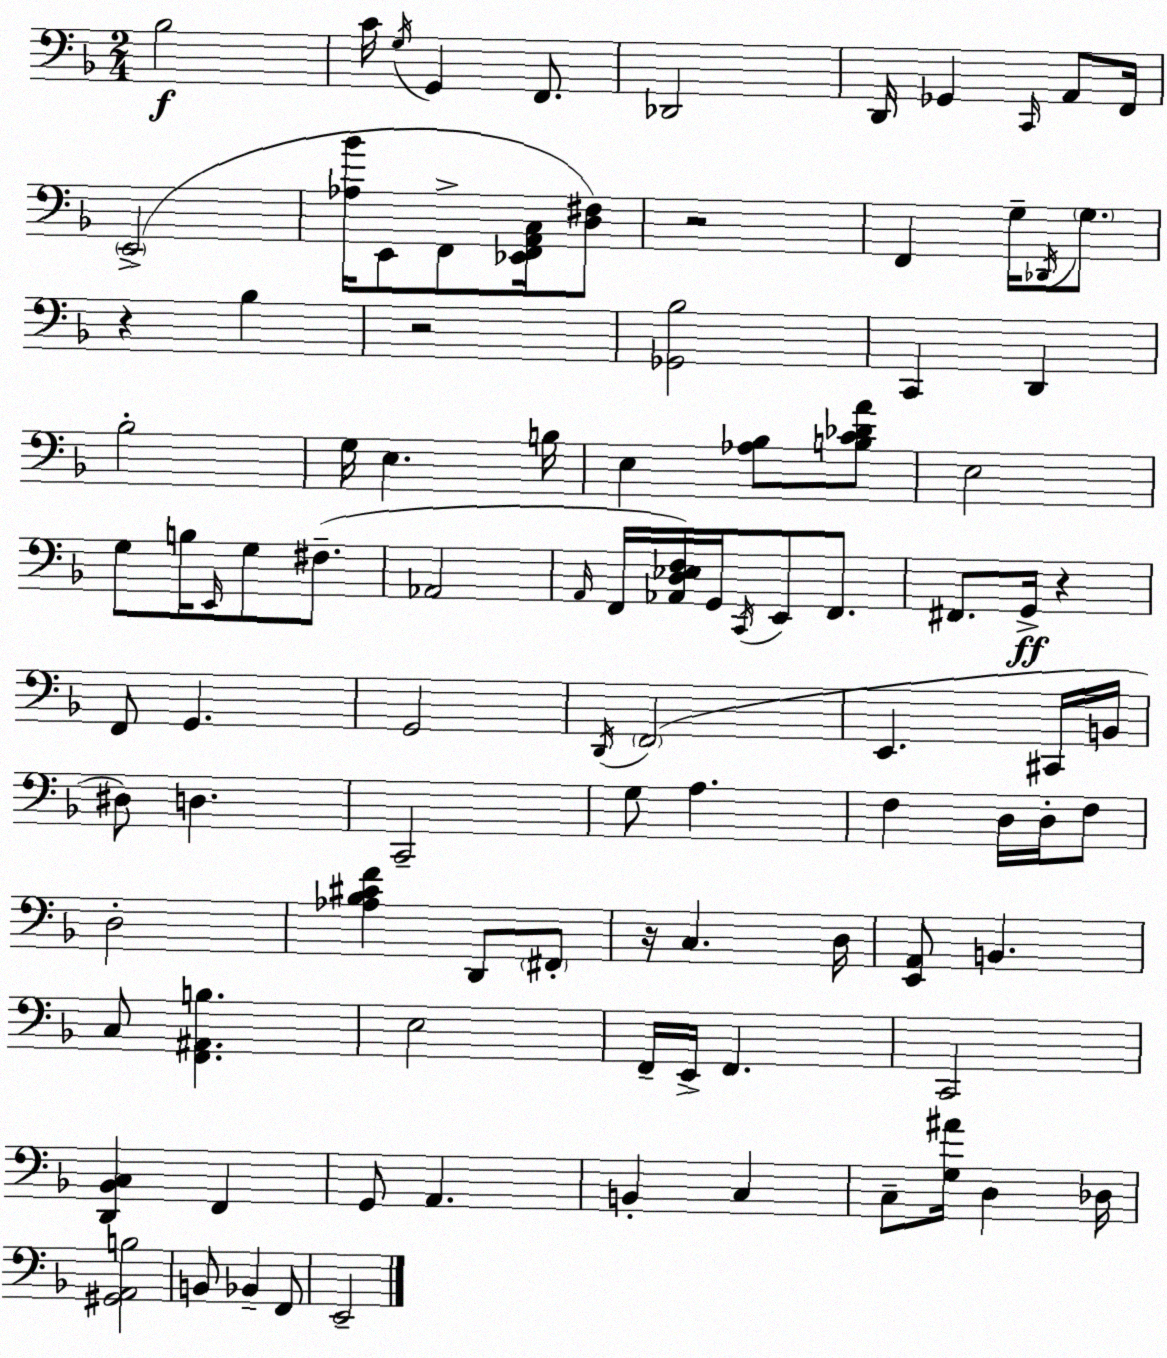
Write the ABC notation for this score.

X:1
T:
M:2/4
L:1/8
K:Dm clef=bass
!f!B,4 | C/2 {/G,/2} G,,2 F,,3/2 | _D,,4 | D,,/2 _G,,2 {C,,/2} A,, F,,/2 |
(!accent!E,,4 | [_A,B]/2 E,, !accent!F,, [_E,,F,,=A,,C,]/2 [D,^F,]) | z4 | F,,2 !tenuto!G,/2 {/_D,,/2} G,3/2 |
z2 B,2 | z4 | [_G,,B,]4 | C,,2 D,,2 |
.B,4 | G,/2 E,3 =B,/2 | E,2 [_A,B,] [=B,C_D=A] | E,4 |
G, =B,/2 {E,,/2} G, (!tenuto!^F,3/2 | _A,,4 | {A,,/2} F,,/2 [_A,,D,_E,F,]/2) G,,/2 {/C,,/2} =E,, F,,3/2 | ^F,,3/2 !ff!!accent!G,,/2 z2 |
F,, G,,3 | G,,4 | {/D,,/2} (F,,4 | E,,3 ^C,,/2 =B,,/2 |
^D,) =D,3 | !tenuto!C,,4 | G, A,3 | F,2 D,/2 .D,/2 F, |
.D,4 | [_A,B,^CF]2 D,, .^F,, | z/2 C,3 D,/2 | [E,,A,,] =B,,3 |
C, [F,,^A,,=B,]3 | E,4 | !tenuto!F,,/2 !accent!E,,/2 F,,3 | C,,4 |
[D,,B,,C,]2 F,,2 | G,, A,,3 | .=B,,2 C,2 | !tenuto!C, [G,^A]/2 D,2 _D,/2 |
[^G,,A,,=B,]4 | =B,, !tenuto!_B,,2 F,, | !tenuto!E,,4 |]